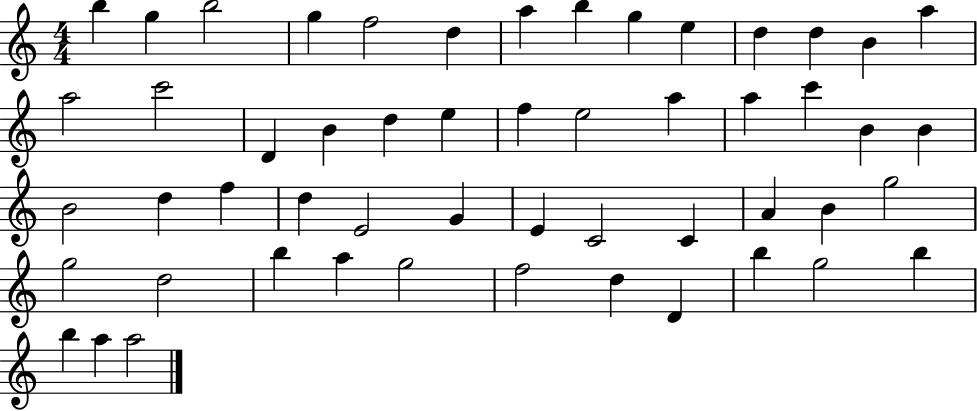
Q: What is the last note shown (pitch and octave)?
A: A5